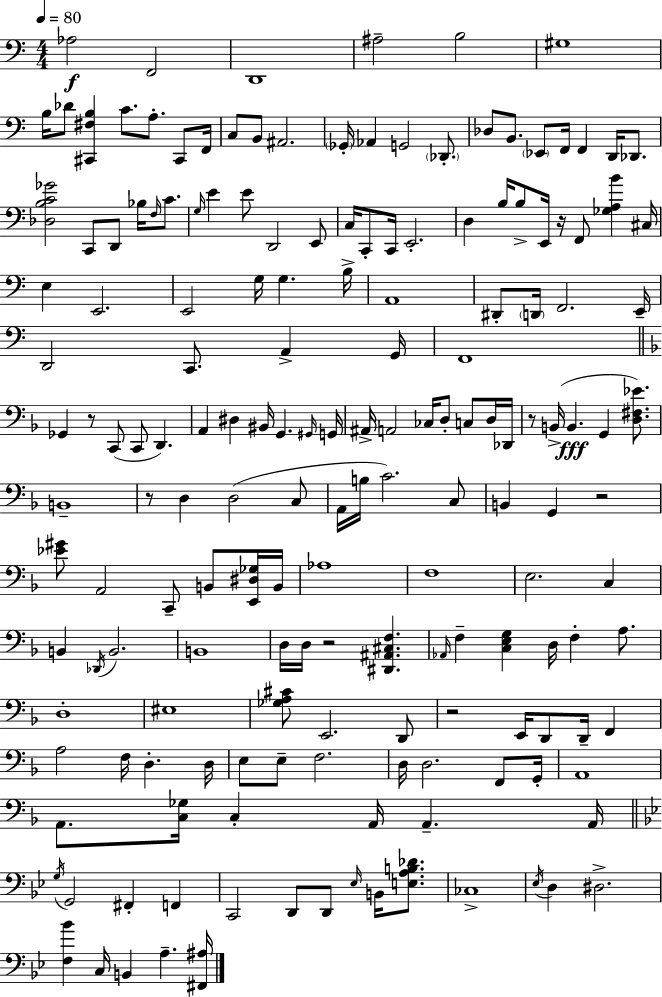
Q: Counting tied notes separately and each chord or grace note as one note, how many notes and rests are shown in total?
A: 172